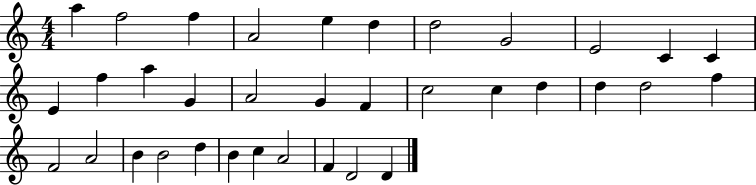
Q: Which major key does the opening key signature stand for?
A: C major